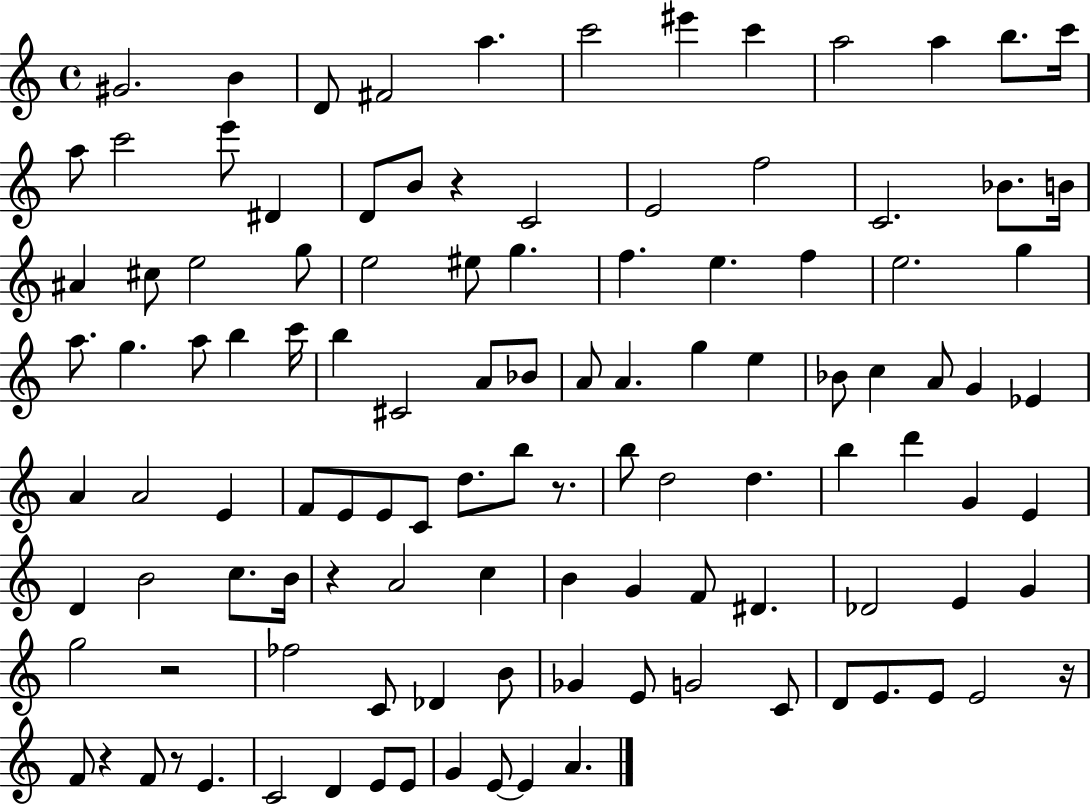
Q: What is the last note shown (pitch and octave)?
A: A4